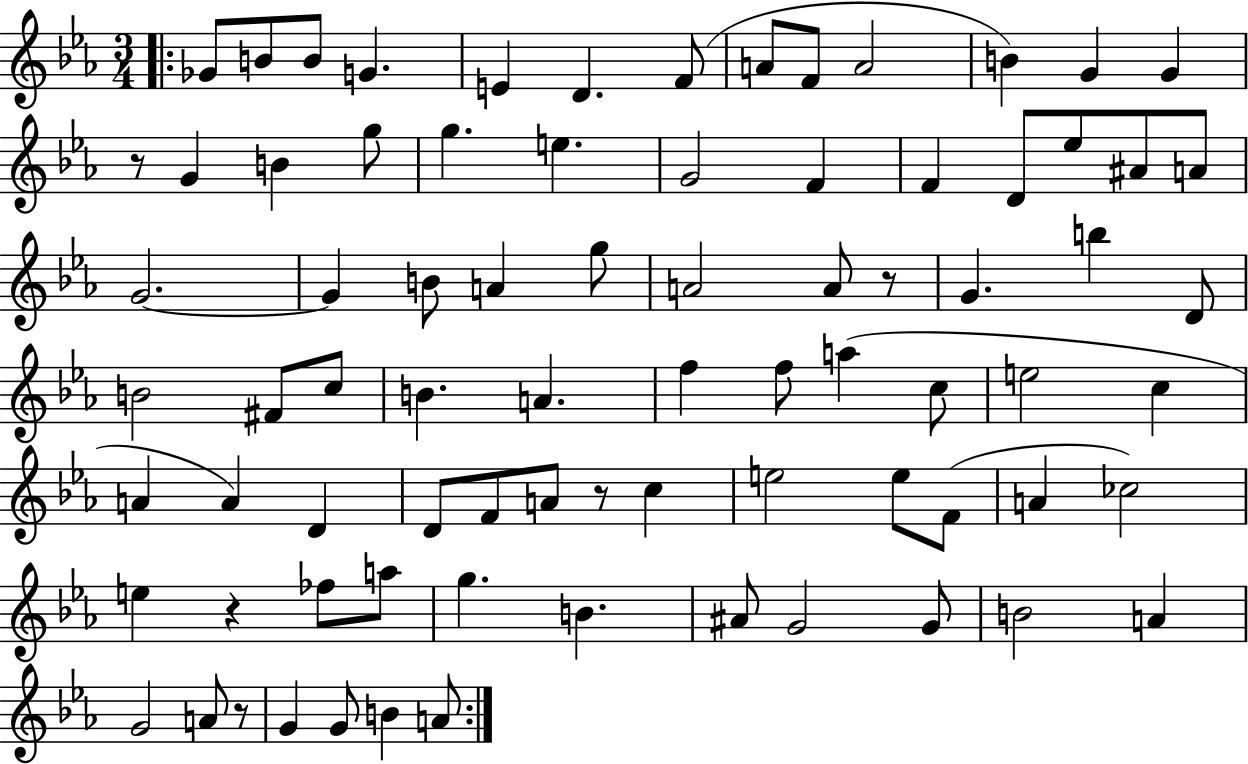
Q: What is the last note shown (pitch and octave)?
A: A4